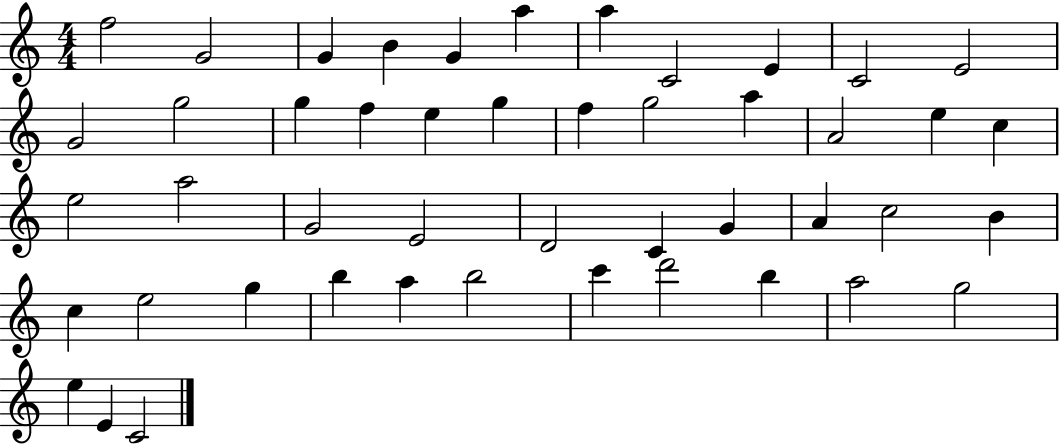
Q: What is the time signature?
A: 4/4